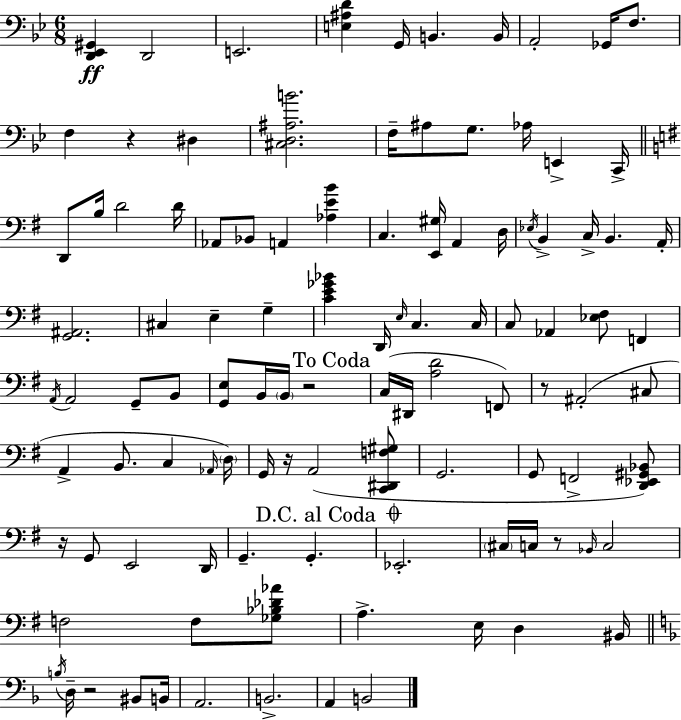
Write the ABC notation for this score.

X:1
T:
M:6/8
L:1/8
K:Bb clef=bass
!ff![D,,E,,^G,,]2 D,,4 | =E,,6 | [=E,^A,D]2 G,,/2 =B,,3 =B,,/2 | .A,,4 _G,,/2 F,3/2 |
F,2 z2 ^D,2 | [^C,D,^A,=B]6 | !tenuto!F,/2 ^A, G,3/2 _A,/2 !accent!=E,,2 !accent!C,,/2 ||
K:G clef=bass
D,, B,/2 D4 D/2 | _A,, _B,, =A,,2 [_A,E=B]2 | C,3 [E,,^G,]/2 A,,2 D,/2 | {/_E,/2} !accent!B,,2 !accent!C,/2 B,,3 .A,,/2 |
[G,,^A,,]6 | ^C,2 !tenuto!E,2 !tenuto!G,2 | [CE_G_B]2 D,,/2 {E,/2} C,3 C,/2 | C, _A,,2 [_E,F,] =F,,2 |
{/A,,/2} A,,4 !tenuto!G,, B,, | [G,,E,] B,,/2 B,,/2 z4 "^To Coda"| (C,/2 ^D,,/2 [A,=D]4 =F,,) | z (.^A,,4 ^C, |
!accent!A,,2 B,,3/2 C,2 {_A,,/2} D,/2) | G,,/2 z/2 (A,,4 [C,,^D,,=F,^G,] | G,,6 | G,, !accent!=F,,4 [D,,_E,,^G,,_B,,]) |
z/2 G,, E,,4 D,,/2 | !tenuto!G,,3 .G,,3 "^D.C. al Coda"| !coda!._E,,6 | ^C,/2 =C,/2 z {_B,,/2} =C,4 |
=F,4 =F, [_G,_B,_D_A] | !accent!A,3 E,/2 D,2 ^B,,/2 ||
K:Dm clef=bass
{/=B,/2} !tenuto!D,/2 z4 ^B,, =B,,/2 | A,,6 | !accent!=B,,6 | A,,2 =B,,4 |]